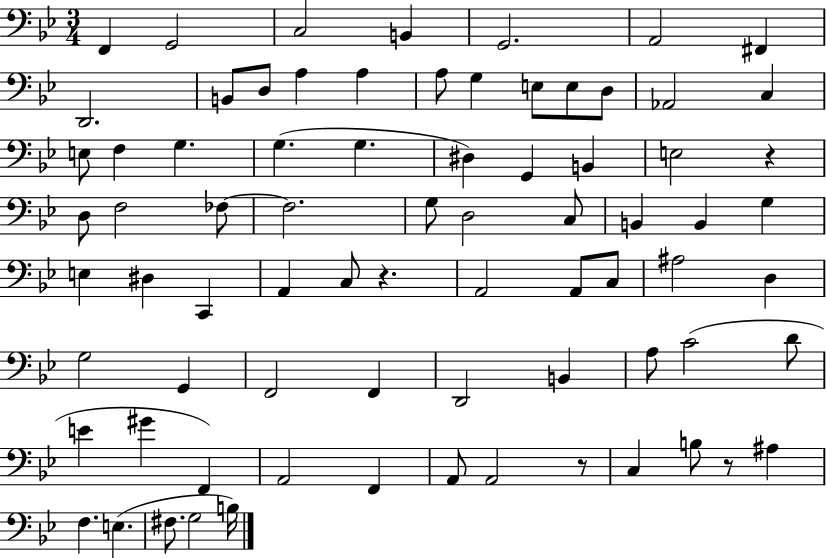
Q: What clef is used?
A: bass